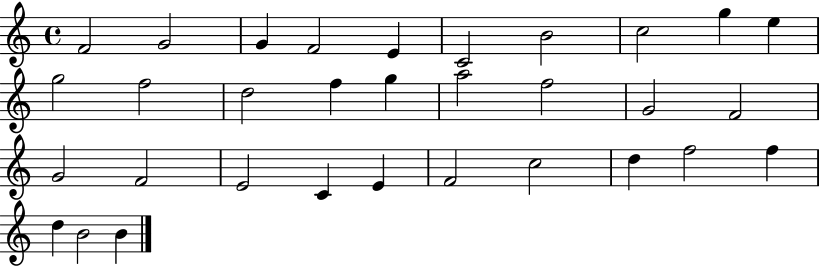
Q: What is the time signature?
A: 4/4